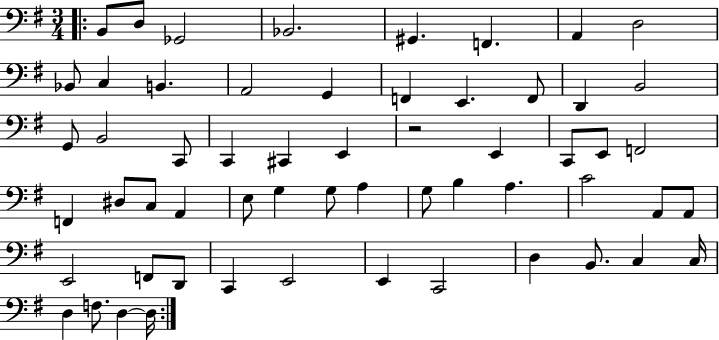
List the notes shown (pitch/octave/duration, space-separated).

B2/e D3/e Gb2/h Bb2/h. G#2/q. F2/q. A2/q D3/h Bb2/e C3/q B2/q. A2/h G2/q F2/q E2/q. F2/e D2/q B2/h G2/e B2/h C2/e C2/q C#2/q E2/q R/h E2/q C2/e E2/e F2/h F2/q D#3/e C3/e A2/q E3/e G3/q G3/e A3/q G3/e B3/q A3/q. C4/h A2/e A2/e E2/h F2/e D2/e C2/q E2/h E2/q C2/h D3/q B2/e. C3/q C3/s D3/q F3/e. D3/q D3/s